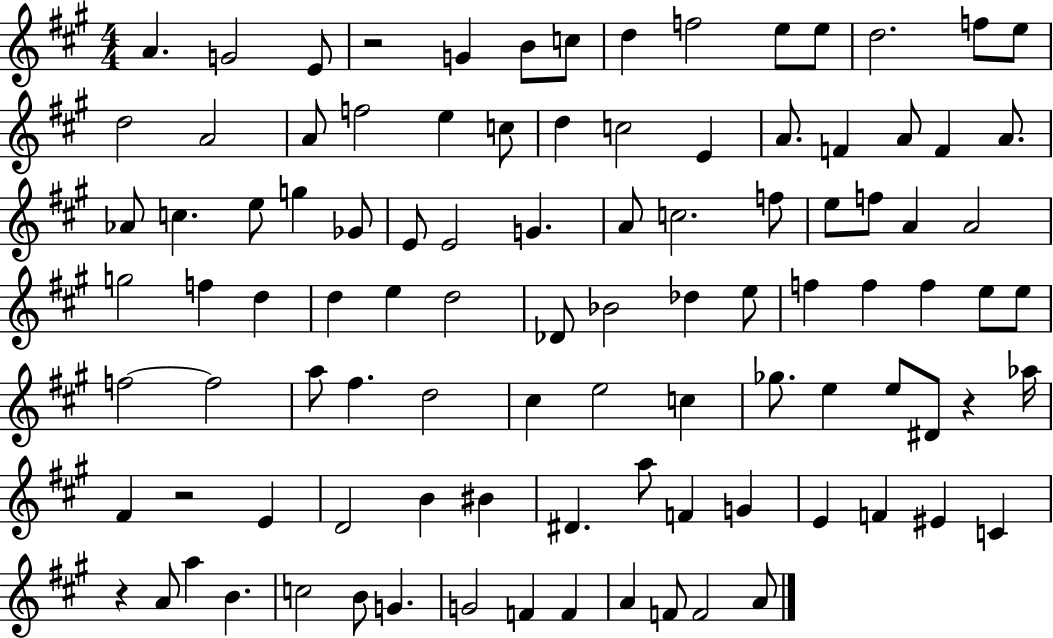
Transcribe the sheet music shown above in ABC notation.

X:1
T:
M:4/4
L:1/8
K:A
A3 =G4 E | z4 =G2 B =c | d2 =f4 e e | d6 =f e |
d4 A4 | A =f4 e2 =c | d2 =c4 E2 | A3/2 =F2 A =F2 A3/2 |
_A =c3 e =g2 _G | E E4 =G3 | A =c6 =f | e =f A2 A4 |
=g4 =f2 d2 | d2 e2 d4 | _D _B4 _d2 e | =f2 =f2 =f2 e e |
=f4- =f4 | a f3 d4 | c2 e4 =c2 | _g3/2 e2 e ^D z2 _a/2 |
F2 z4 E2 | D4 B2 ^B2 | ^D3 a =F2 =G2 | E2 =F2 ^E2 =C2 |
z2 A a2 B3 | =c4 B =G3 | =G4 =F2 =F2 | A2 =F =F4 A |]